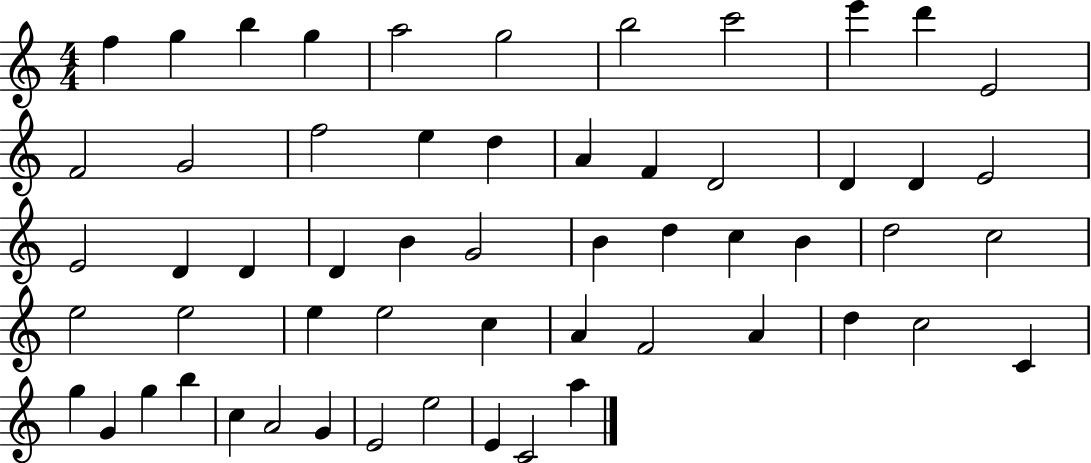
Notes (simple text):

F5/q G5/q B5/q G5/q A5/h G5/h B5/h C6/h E6/q D6/q E4/h F4/h G4/h F5/h E5/q D5/q A4/q F4/q D4/h D4/q D4/q E4/h E4/h D4/q D4/q D4/q B4/q G4/h B4/q D5/q C5/q B4/q D5/h C5/h E5/h E5/h E5/q E5/h C5/q A4/q F4/h A4/q D5/q C5/h C4/q G5/q G4/q G5/q B5/q C5/q A4/h G4/q E4/h E5/h E4/q C4/h A5/q